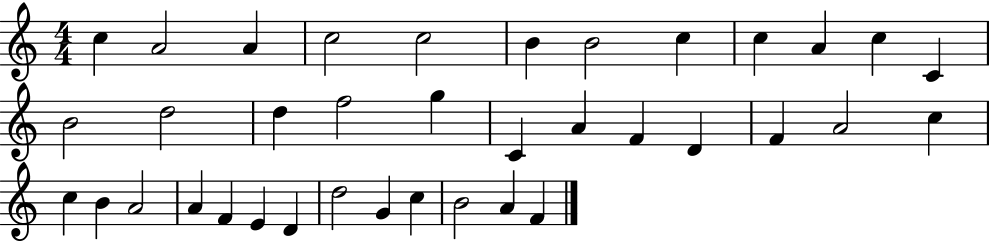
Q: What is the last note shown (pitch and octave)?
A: F4